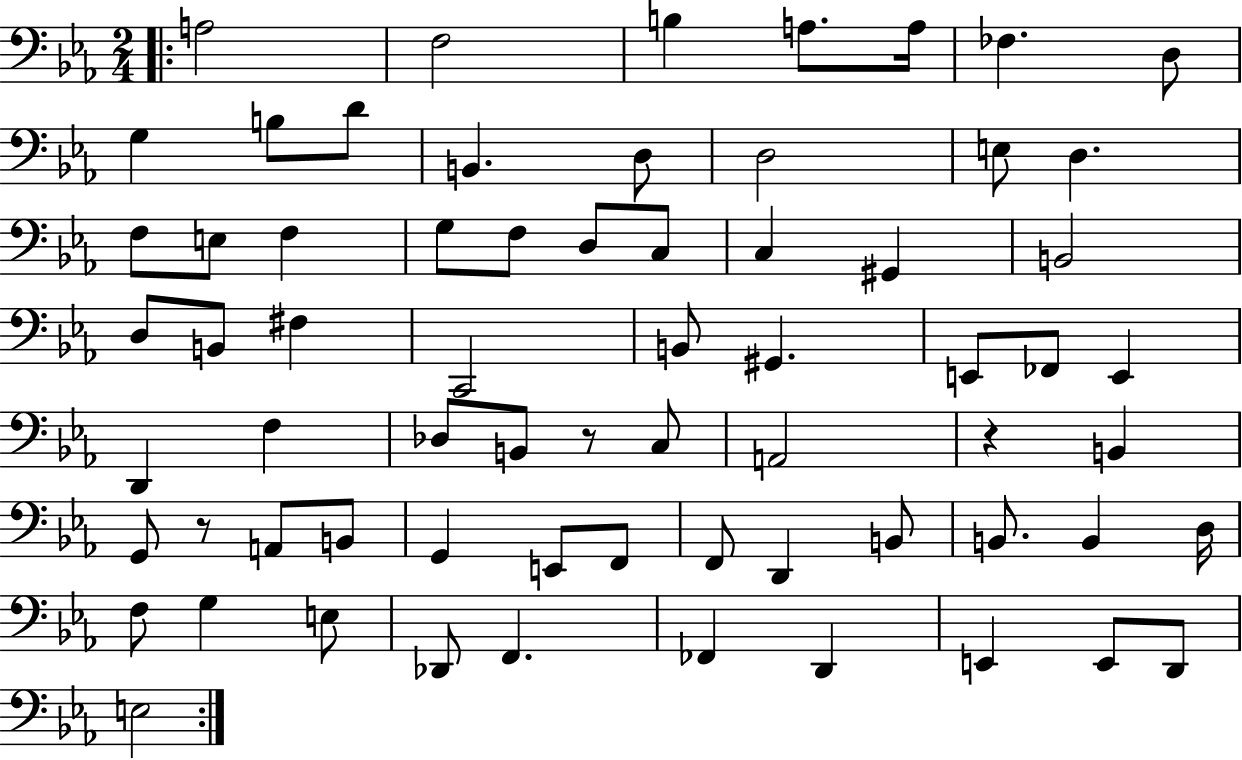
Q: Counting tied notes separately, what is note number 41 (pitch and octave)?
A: B2